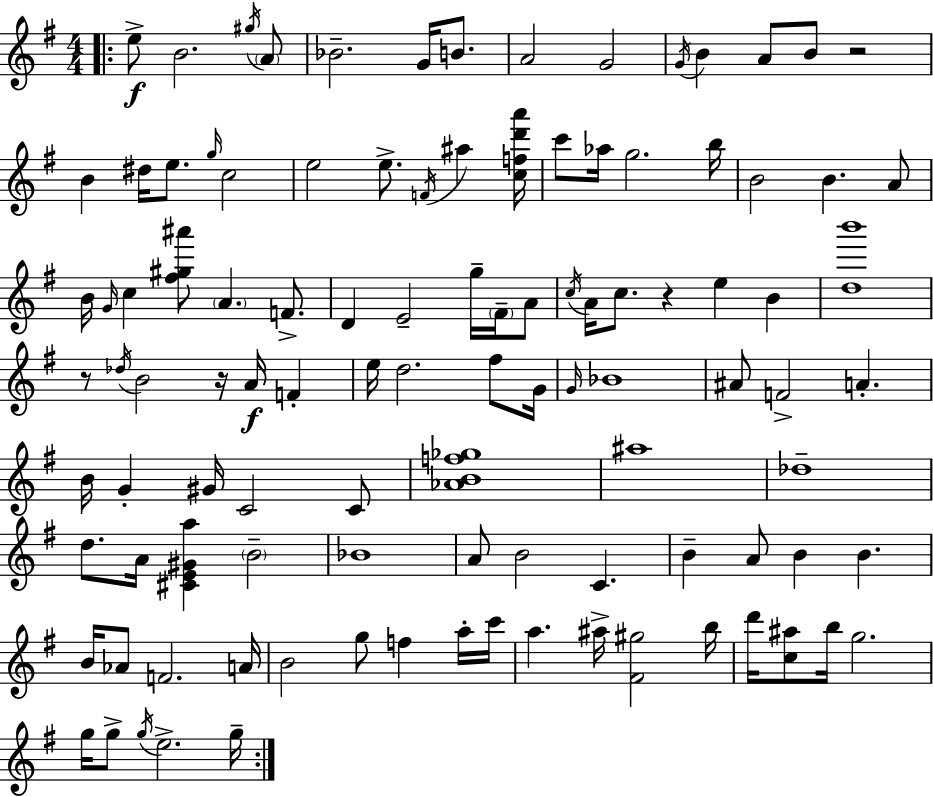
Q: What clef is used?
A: treble